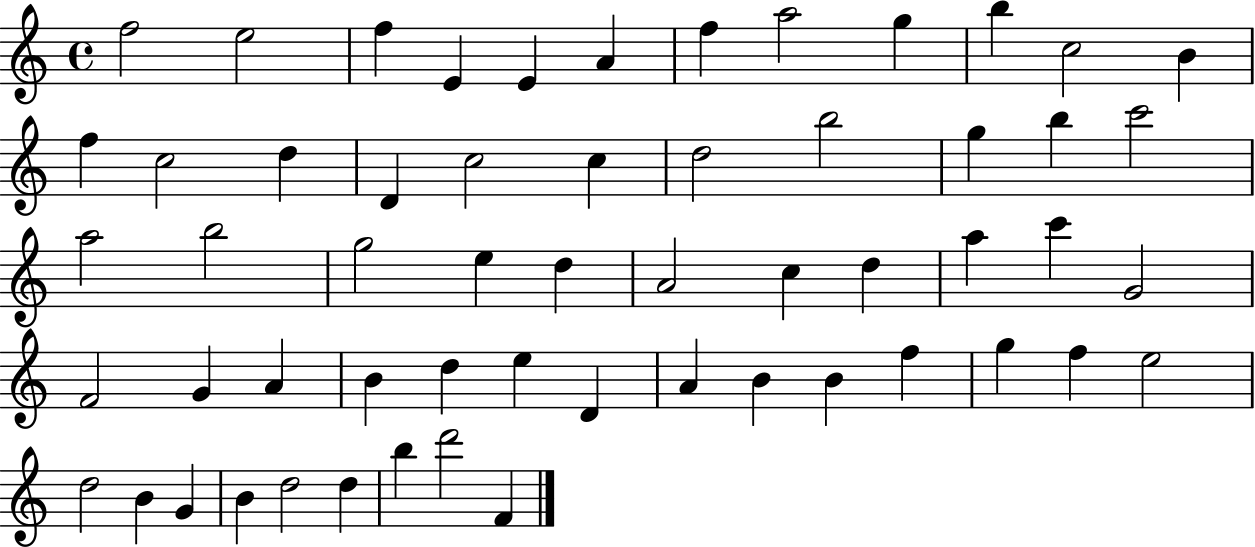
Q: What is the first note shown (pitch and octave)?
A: F5